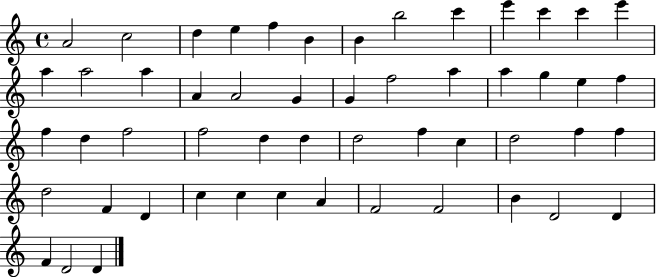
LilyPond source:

{
  \clef treble
  \time 4/4
  \defaultTimeSignature
  \key c \major
  a'2 c''2 | d''4 e''4 f''4 b'4 | b'4 b''2 c'''4 | e'''4 c'''4 c'''4 e'''4 | \break a''4 a''2 a''4 | a'4 a'2 g'4 | g'4 f''2 a''4 | a''4 g''4 e''4 f''4 | \break f''4 d''4 f''2 | f''2 d''4 d''4 | d''2 f''4 c''4 | d''2 f''4 f''4 | \break d''2 f'4 d'4 | c''4 c''4 c''4 a'4 | f'2 f'2 | b'4 d'2 d'4 | \break f'4 d'2 d'4 | \bar "|."
}